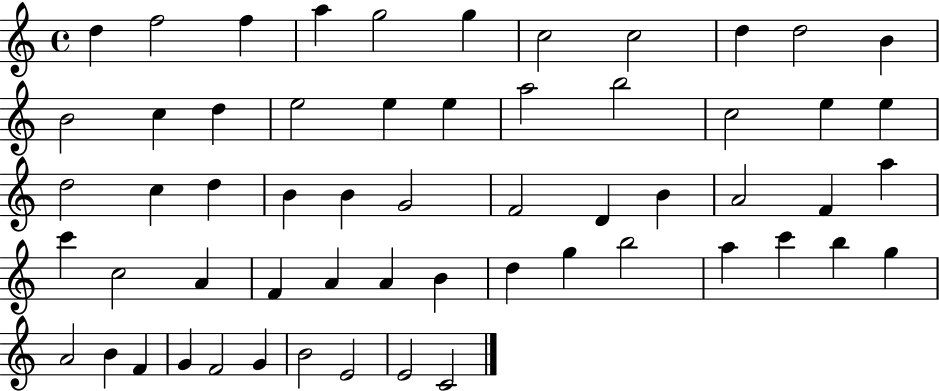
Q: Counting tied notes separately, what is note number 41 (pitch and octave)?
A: B4